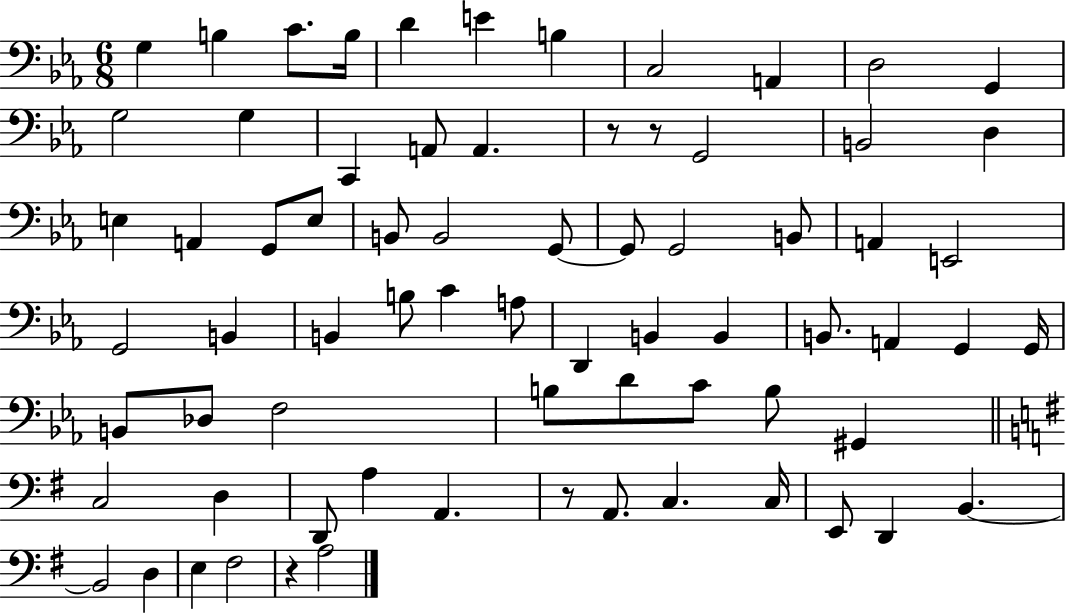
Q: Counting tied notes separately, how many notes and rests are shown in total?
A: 72